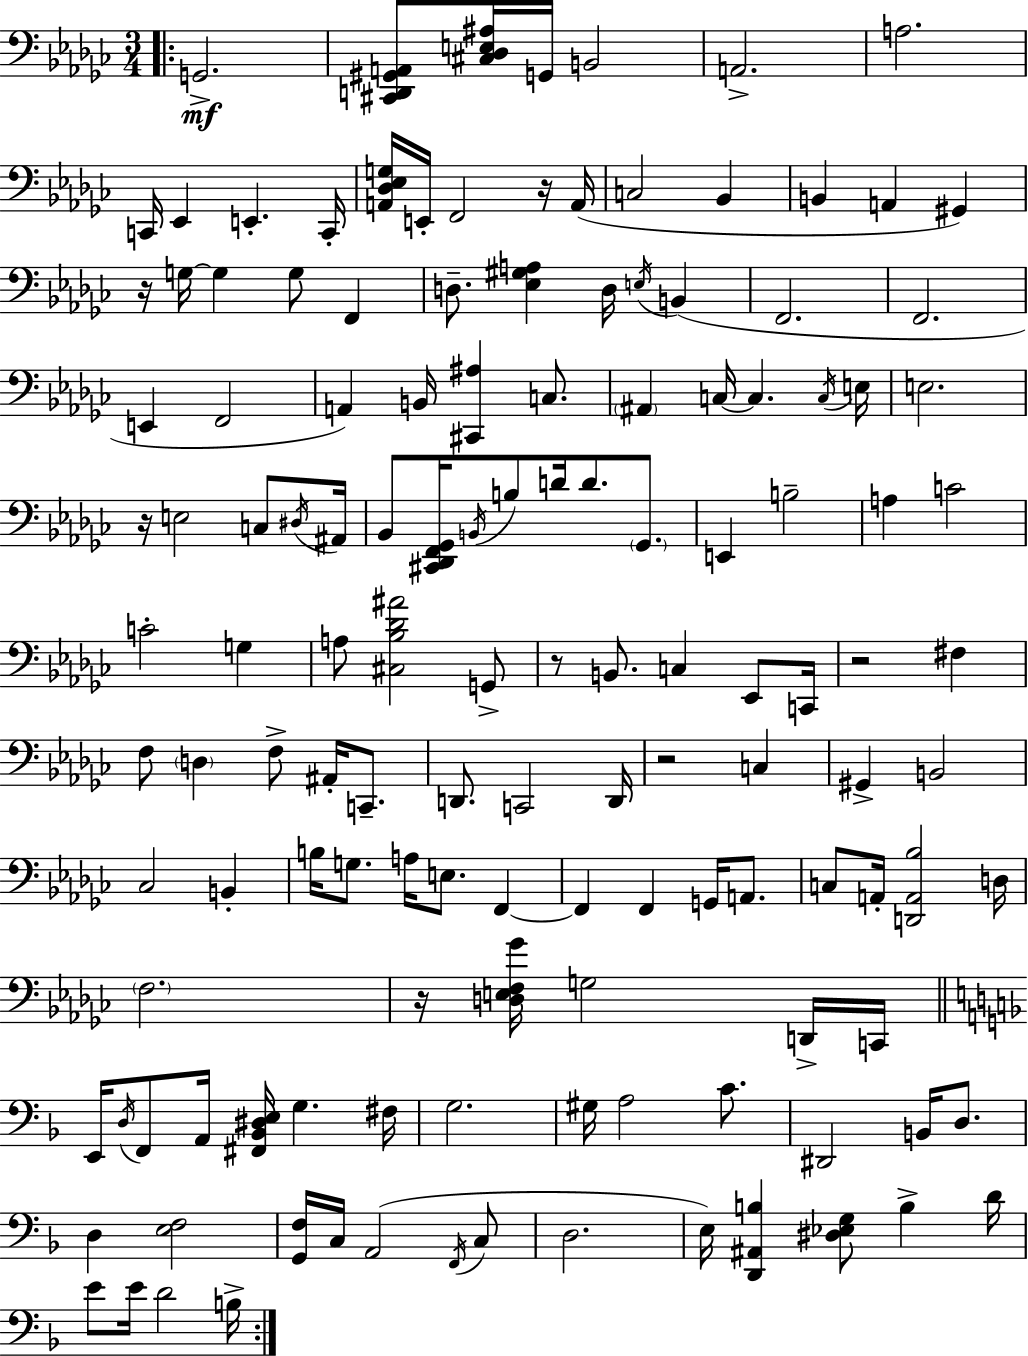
X:1
T:
M:3/4
L:1/8
K:Ebm clef=bass
|: !mf!!accent!=G,,6 | [^C,,=D,,^G,,=A,,] [^C,_D,=E,^A,]/2 =G,,/2 =B,,4 | !accent!=A,,6 | =A,6 |
=C,,/2 E,,2 .=E,,3 .=C,,/2 | [=A,,D,E,=G,]/2 .=E,,/2 F,,4 z/2 (=A,,/2 | =C,4 B,,2 | =B,,2 =A,,2 ^G,,2) |
z/2 =G,/2- =G,2 =G, F,,2 | !tenuto!=D,3/2 [E,^G,=A,]2 =D,/2 {/=E,/2} (=B,,2 | F,,6 | F,,6 |
=E,,2 F,,4 | =A,,2) =B,,/2 [^C,,^A,]2 =C,3/2 | ^A,,2 =C,/2- =C,3 {/=C,/2} =E,/2 | =E,6 |
z/2 =E,4 =C, {/^D,/2} ^A,,/2 | B,, [^C,,D,,F,,G,,]/2 {/=B,,/2} =B, =D/2 =D3/2 G,,3/2 | =E,,2 !tenuto!=B,4 | =A,2 =C4 |
.=C4 =G,2 | =A, [^C,B,D^A]4 !accent!=G,, | z =B,,3/2 =C,2 E,, =C,,/2 | z4 ^F,2 |
F, =D,2 !accent!F, .^A,,/2 !tenuto!=C,,3/2 | =D,,3/2 =C,,4 =D,,/2 | z4 =C,2 | !accent!^G,,2 =B,,4 |
C,4 .=B,,2 | =B,/2 =G,3/2 =A,/2 =E,3/2 F,,2- | F,,2 F,,2 =G,,/2 =A,,3/2 | =C, .=A,,/2 [=D,,=A,,B,]4 =D,/2 |
F,6 | z/2 [=D,=E,F,G]/2 =G,4 !accent!=D,,/2 =C,,/2 ||
K:Dm clef=bass
E,,/2 {/D,/2} F,, A,,/2 [^F,,B,,^D,E,]/2 G,3 ^F,/2 | G,6 | ^G,/2 A,4 C3/2 | ^D,,4 =B,,/2 =D,3/2 |
D,2 [E,F,]4 | [G,,F,]/2 C,/2 (A,,4 {/F,,/2} C, | D,6 | E,/2) [D,,^A,,=B,]2 [^D,_E,G,] !accent!=B,2 =D/2 |
E E/2 D4 !accent!=B,/2 :|